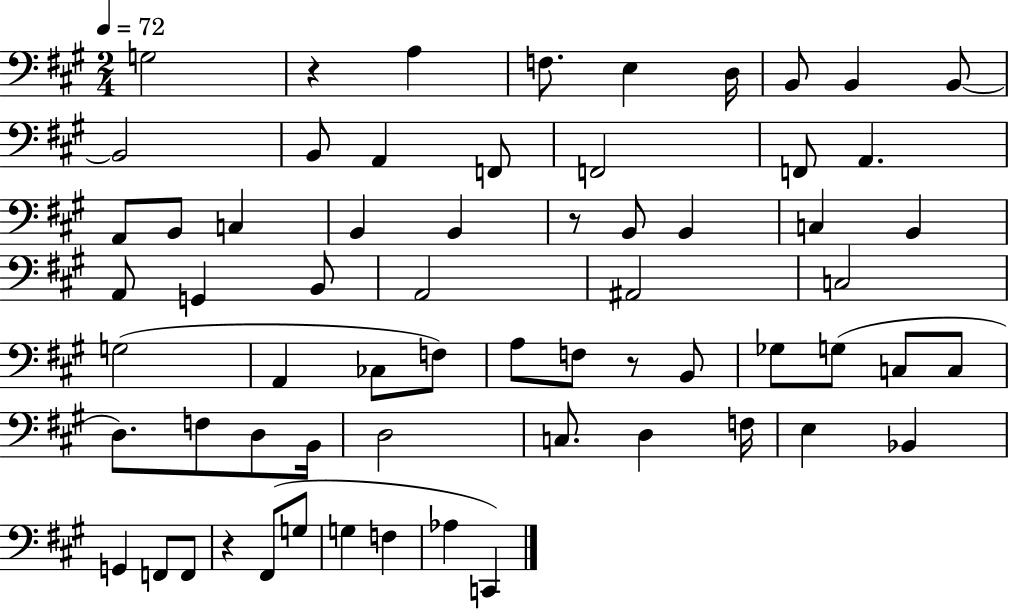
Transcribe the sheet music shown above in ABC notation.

X:1
T:
M:2/4
L:1/8
Q:1/4=72
K:A clef=bass
=G,4 | z2 A,2 | =F,3/2 E,2 D,/2 | B,, B,,2 B,,- |
B,,4 | B,, A,,2 =F,, | =F,,4 | =F,, A,,3 |
A,, B,, =C,2 | B,,2 B,,2 | z B,, B,,2 | =C,2 B,,2 |
A,, =G,,2 B,, | A,,4 | ^A,,4 | =C,4 |
(=G,4 | A,,2 _C, =F,) | A, =F, z B,, | _G, (=G, =C, =C, |
D,3/2) =F, D, B,,/2 | D,4 | =C,3/2 D,2 =F,/2 | E,2 _B,,2 |
=G,,2 =F,, =F,, | z2 (F,, =G, | =G,2 =F,2 | _A,2 =C,,2) |]